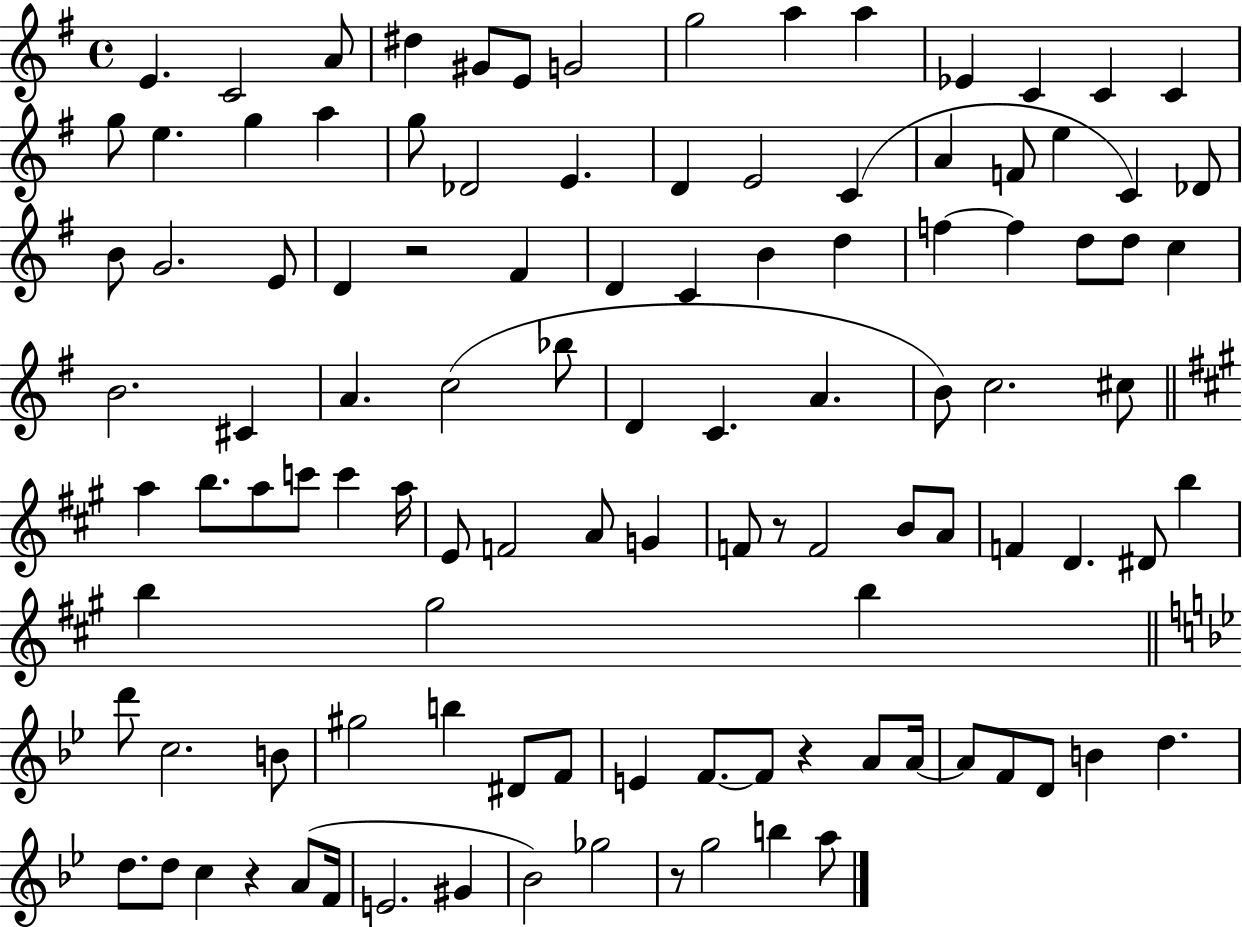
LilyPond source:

{
  \clef treble
  \time 4/4
  \defaultTimeSignature
  \key g \major
  e'4. c'2 a'8 | dis''4 gis'8 e'8 g'2 | g''2 a''4 a''4 | ees'4 c'4 c'4 c'4 | \break g''8 e''4. g''4 a''4 | g''8 des'2 e'4. | d'4 e'2 c'4( | a'4 f'8 e''4 c'4) des'8 | \break b'8 g'2. e'8 | d'4 r2 fis'4 | d'4 c'4 b'4 d''4 | f''4~ f''4 d''8 d''8 c''4 | \break b'2. cis'4 | a'4. c''2( bes''8 | d'4 c'4. a'4. | b'8) c''2. cis''8 | \break \bar "||" \break \key a \major a''4 b''8. a''8 c'''8 c'''4 a''16 | e'8 f'2 a'8 g'4 | f'8 r8 f'2 b'8 a'8 | f'4 d'4. dis'8 b''4 | \break b''4 gis''2 b''4 | \bar "||" \break \key bes \major d'''8 c''2. b'8 | gis''2 b''4 dis'8 f'8 | e'4 f'8.~ f'8 r4 a'8 a'16~ | a'8 f'8 d'8 b'4 d''4. | \break d''8. d''8 c''4 r4 a'8( f'16 | e'2. gis'4 | bes'2) ges''2 | r8 g''2 b''4 a''8 | \break \bar "|."
}